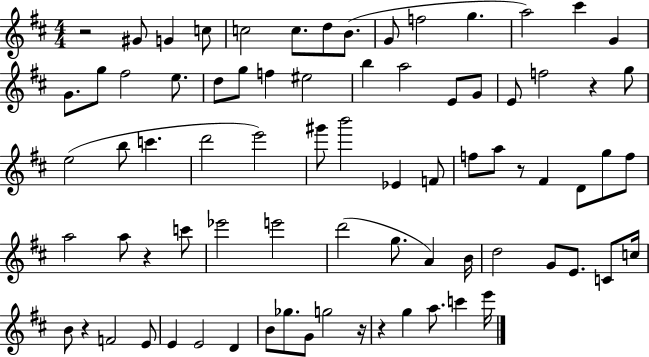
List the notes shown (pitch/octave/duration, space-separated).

R/h G#4/e G4/q C5/e C5/h C5/e. D5/e B4/e. G4/e F5/h G5/q. A5/h C#6/q G4/q G4/e. G5/e F#5/h E5/e. D5/e G5/e F5/q E#5/h B5/q A5/h E4/e G4/e E4/e F5/h R/q G5/e E5/h B5/e C6/q. D6/h E6/h G#6/e B6/h Eb4/q F4/e F5/e A5/e R/e F#4/q D4/e G5/e F5/e A5/h A5/e R/q C6/e Eb6/h E6/h D6/h G5/e. A4/q B4/s D5/h G4/e E4/e. C4/e C5/s B4/e R/q F4/h E4/e E4/q E4/h D4/q B4/e Gb5/e. G4/e G5/h R/s R/q G5/q A5/e. C6/q E6/s